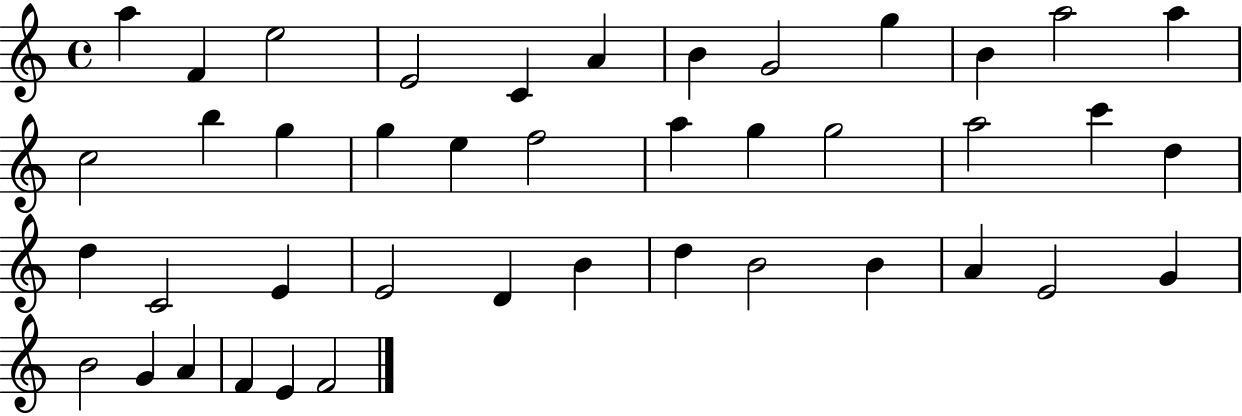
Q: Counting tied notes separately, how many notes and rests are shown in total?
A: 42